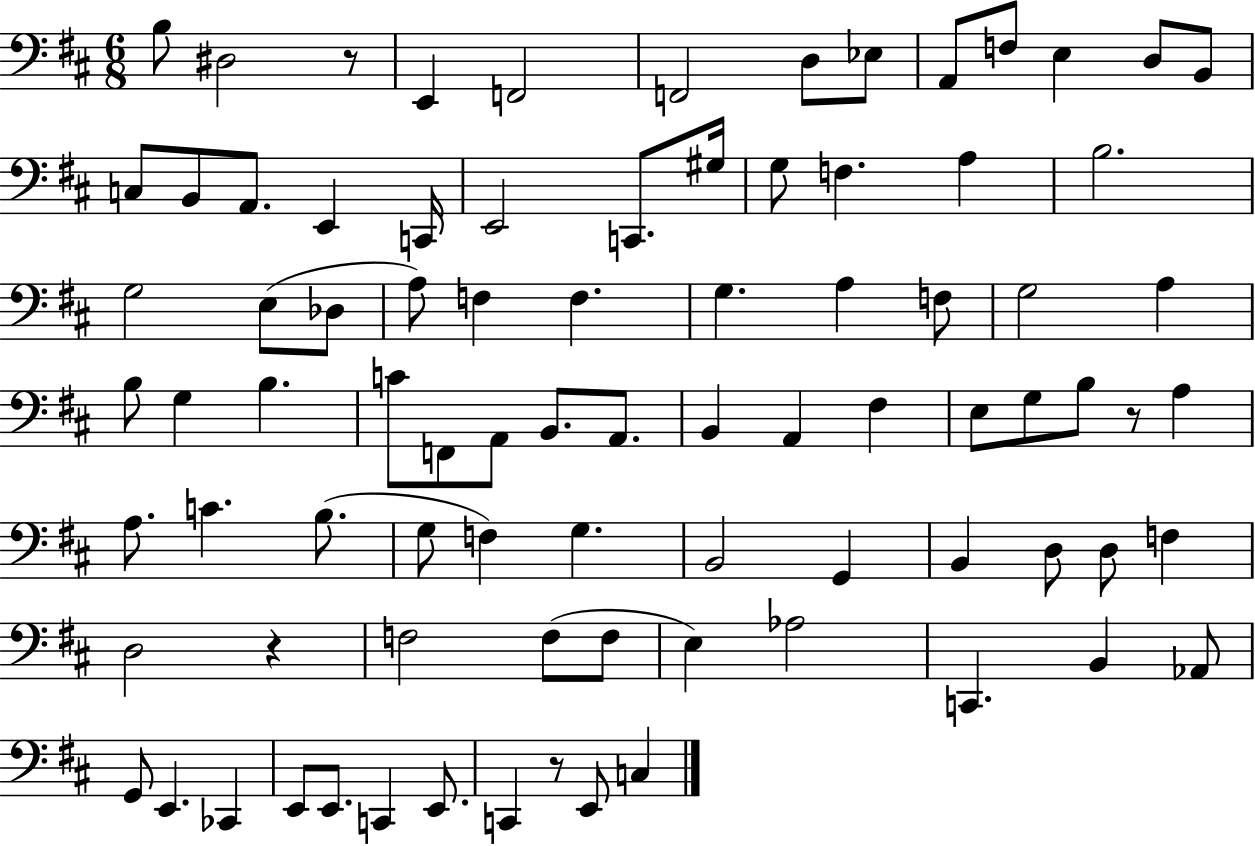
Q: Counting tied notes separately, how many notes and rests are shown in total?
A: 85